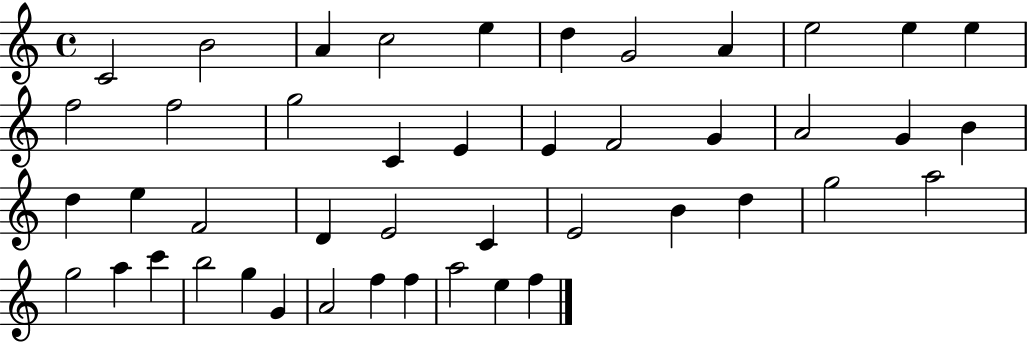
X:1
T:
M:C
L:1/8
K:C
C4 B4 | A2 c4 e2 | d2 G4 A2 | e4 e2 e2 |
f4 f4 | g4 C2 E2 | E2 F4 G2 | A4 G2 B2 |
d2 e2 F4 | D2 E4 C2 | E4 B2 d2 | g4 a4 |
g4 a2 c'2 | b4 g2 G2 | A4 f2 f2 | a4 e2 f2 |]